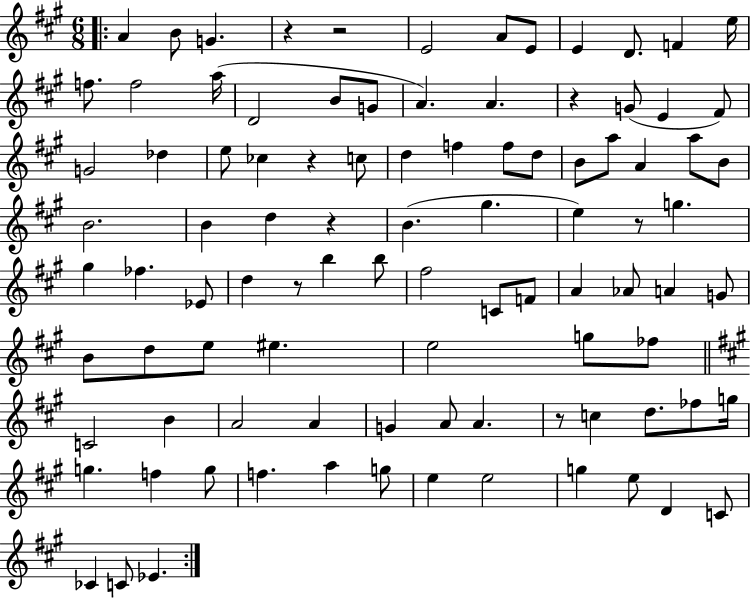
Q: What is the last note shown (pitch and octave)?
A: Eb4